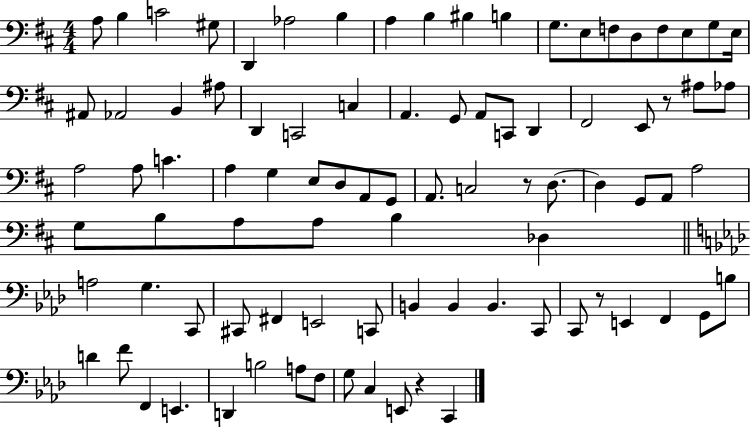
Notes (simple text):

A3/e B3/q C4/h G#3/e D2/q Ab3/h B3/q A3/q B3/q B#3/q B3/q G3/e. E3/e F3/e D3/e F3/e E3/e G3/e E3/s A#2/e Ab2/h B2/q A#3/e D2/q C2/h C3/q A2/q. G2/e A2/e C2/e D2/q F#2/h E2/e R/e A#3/e Ab3/e A3/h A3/e C4/q. A3/q G3/q E3/e D3/e A2/e G2/e A2/e. C3/h R/e D3/e. D3/q G2/e A2/e A3/h G3/e B3/e A3/e A3/e B3/q Db3/q A3/h G3/q. C2/e C#2/e F#2/q E2/h C2/e B2/q B2/q B2/q. C2/e C2/e R/e E2/q F2/q G2/e B3/e D4/q F4/e F2/q E2/q. D2/q B3/h A3/e F3/e G3/e C3/q E2/e R/q C2/q